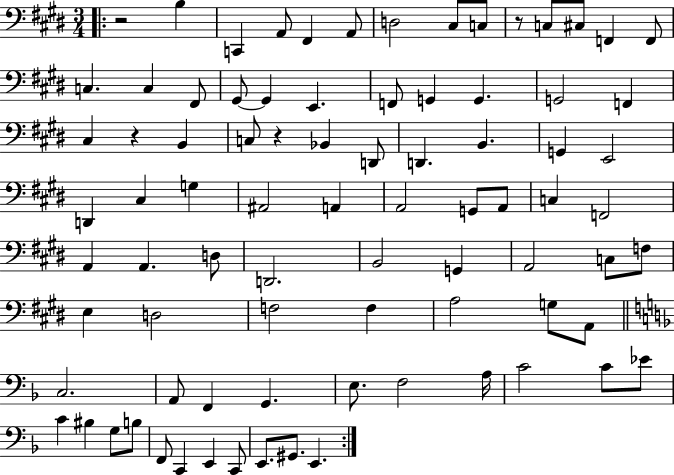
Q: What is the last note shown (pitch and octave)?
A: E2